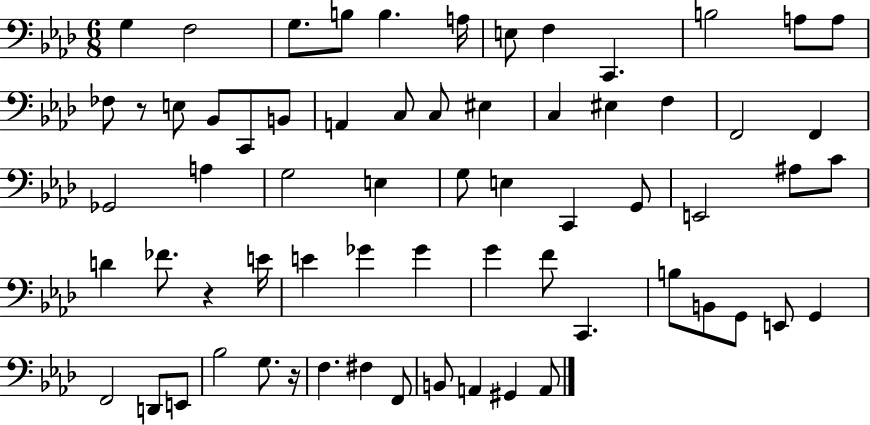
{
  \clef bass
  \numericTimeSignature
  \time 6/8
  \key aes \major
  g4 f2 | g8. b8 b4. a16 | e8 f4 c,4. | b2 a8 a8 | \break fes8 r8 e8 bes,8 c,8 b,8 | a,4 c8 c8 eis4 | c4 eis4 f4 | f,2 f,4 | \break ges,2 a4 | g2 e4 | g8 e4 c,4 g,8 | e,2 ais8 c'8 | \break d'4 fes'8. r4 e'16 | e'4 ges'4 ges'4 | g'4 f'8 c,4. | b8 b,8 g,8 e,8 g,4 | \break f,2 d,8 e,8 | bes2 g8. r16 | f4. fis4 f,8 | b,8 a,4 gis,4 a,8 | \break \bar "|."
}